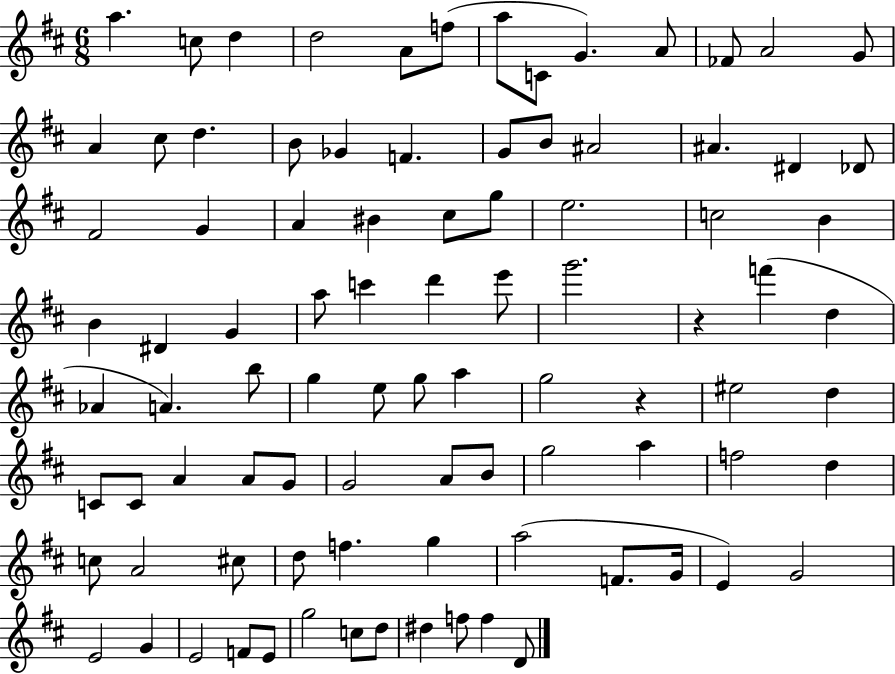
{
  \clef treble
  \numericTimeSignature
  \time 6/8
  \key d \major
  a''4. c''8 d''4 | d''2 a'8 f''8( | a''8 c'8 g'4.) a'8 | fes'8 a'2 g'8 | \break a'4 cis''8 d''4. | b'8 ges'4 f'4. | g'8 b'8 ais'2 | ais'4. dis'4 des'8 | \break fis'2 g'4 | a'4 bis'4 cis''8 g''8 | e''2. | c''2 b'4 | \break b'4 dis'4 g'4 | a''8 c'''4 d'''4 e'''8 | g'''2. | r4 f'''4( d''4 | \break aes'4 a'4.) b''8 | g''4 e''8 g''8 a''4 | g''2 r4 | eis''2 d''4 | \break c'8 c'8 a'4 a'8 g'8 | g'2 a'8 b'8 | g''2 a''4 | f''2 d''4 | \break c''8 a'2 cis''8 | d''8 f''4. g''4 | a''2( f'8. g'16 | e'4) g'2 | \break e'2 g'4 | e'2 f'8 e'8 | g''2 c''8 d''8 | dis''4 f''8 f''4 d'8 | \break \bar "|."
}